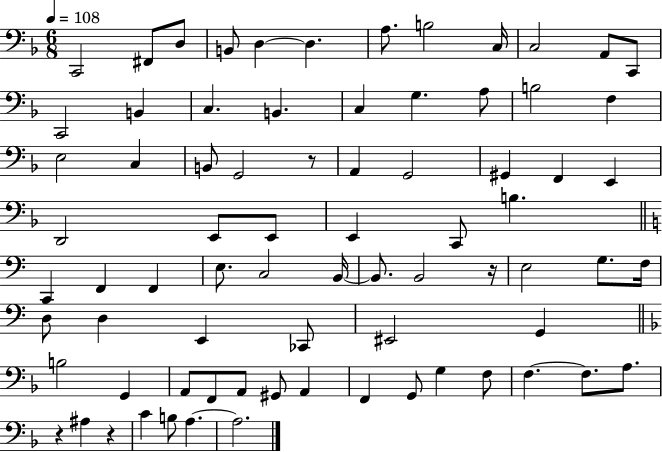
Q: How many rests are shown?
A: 4